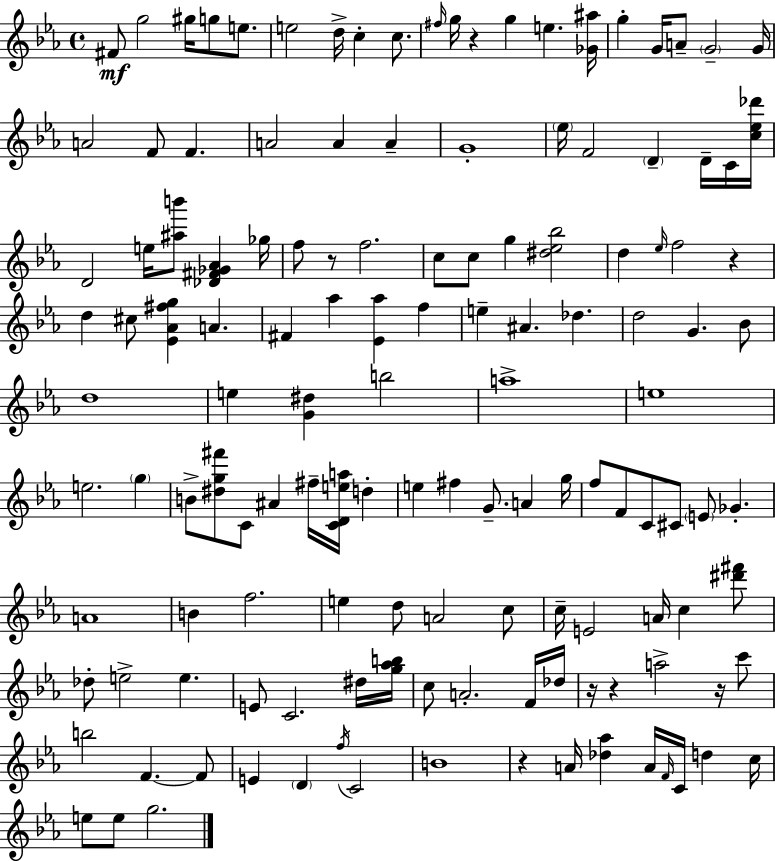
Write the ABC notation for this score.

X:1
T:
M:C
L:1/8
K:Cm
!mf!^F g4 ^g/2 =g =e3/2 | =e4 !accent!d/2 .c2 c3/2 | {^f/2} g/2 z2 g2 =e3 [_G^a]/2 | .g2 G/2 !tenuto!=A !tenuto!G4 G/2 |
=A4 F F3 | =A4 =A2 !tenuto!=A2 | .G8 | e/2 F4 !tenuto!D2 !tenuto!D/2 C/2 [ce_d']/2 |
D4 =e/2 [^a=b'] [_D^F_G_A]2 _g/2 | f z f6 | c c g2 [^deb]4 | d2 {e/2} f4 z2 |
d2 ^c [EA^fg]2 =A3 | ^F2 a2 [Ea]2 =f2 | !tenuto!=e2 ^A3 _d3 | d4 G3 B |
d8 | =e2 [G^d]2 =b4 | !accent!=a8 | =e8 |
=e6 g2 | !accent!=B [^dg^f'] C ^A2 !tenuto!^f/2 [C=D=e=a]/2 .=d2 | =e2 ^f2 !tenuto!G3/2 =A2 g/2 | f F C ^C =E ._G3 |
=A8 | =B2 f6 | =e2 d =A4 c | !tenuto!c/2 =E4 =A/2 c2 [^d'^f'] |
._d !accent!=e4 =e3 | =E C6 ^d/2 [ga=b]/2 | c .=A6 F/2 _d/2 | z/2 z2 !accent!=a4 z/2 c' |
=b4 F3- F | =E2 D2 {/f/2} C4 | =B8 | z2 =A/2 [_d_a]2 =A/2 {F/2} C/2 =d2 c/2 |
=e =e g6 |]